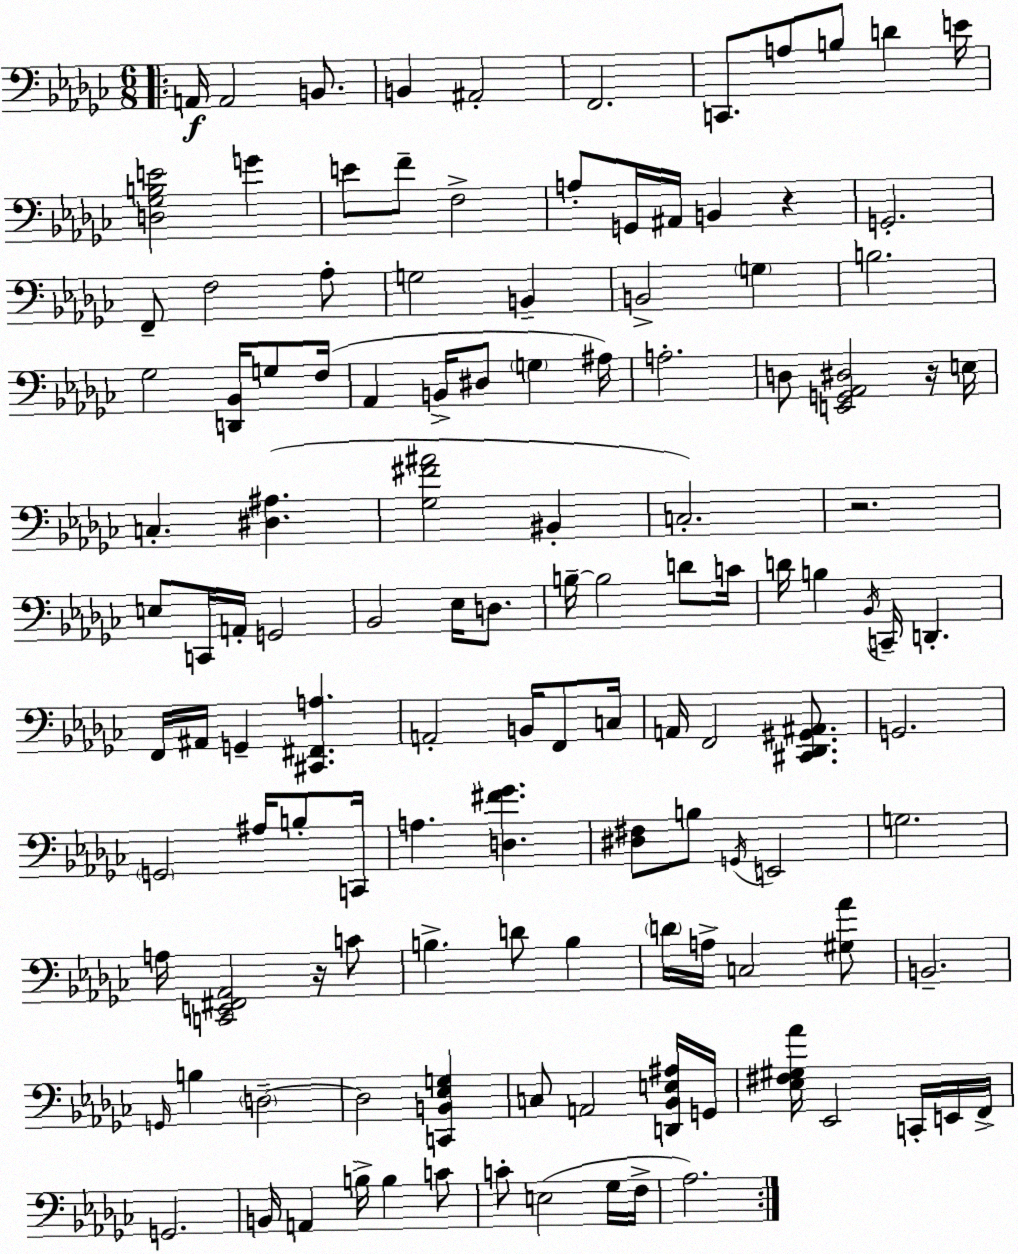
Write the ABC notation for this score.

X:1
T:
M:6/8
L:1/8
K:Ebm clef=bass
|: !f!=A,,/2 =A,,4 =B,,3/2 | =B,,2 .^A,,4 | F,,6 | =C,,3/2 =A, =B, =D2 =E/2 |
[=D,G,=B,=E]4 =G2 | =E !tenuto!F !accent!F,4 | .=A, =G,,/2 ^A,,/2 =B,,2 z2 | .=G,,6 |
!tenuto!F,, F,4 .A, | =G,4 !tenuto!=B,,2 | !accent!=B,,4 =G,2 | =B,6 |
G,4 [=D,,B,,]/2 =G, (F,/2 | A,,2 !accent!=B,,/2 ^D, =G,2 ^A,/2) | .=A,6 | =D, [=E,,=G,,A,,^D,]4 z/2 =E,/2 |
.=C,3 ([^D,^A,]3 | [G,^F^A]4 .^B,,2 | .=C,6) | z6 |
=E, =C,,/2 .=A,,/2 =G,,4 | B,,4 E,/2 =D,3/2 | !tenuto!=B,/2- =B,4 =D =C/2 | =D/2 =B,2 {/_B,,/2} !tenuto!=C,,/2 .=D,,3 |
F,,/2 ^A,,/2 !tenuto!=G,,2 [^C,,^F,,=A,]3 | .=A,,4 =B,,/2 F,, =C,/2 | =A,,/2 F,,4 [^C,,D,,^G,,^A,,]3/2 | =G,,6 |
=G,,4 ^A,/2 .=B, =C,,/2 | =A,3 [=D,^FG]3 | [^D,^F,] =B, {/=G,,/2} =E,,4 | =G,6 |
=A,/2 [=C,,=E,,^F,,_A,,]4 z/2 =C | !accent!=B,3 =D =B,2 | =D/2 !accent!=A,/2 =C,4 [^G,_A] | !tenuto!=B,,6 |
{=G,,/2} =B,2 !tenuto!=D,4- | =D,4 [=C,,=B,,E,=G,]2 | =C, =A,,4 [=D,,B,,=E,^A,]/2 =G,,/2 | [E,^F,^G,A]/2 E,,4 .=C,,/2 =E,,/2 !accent!=F,,/2 |
=G,,6 | =B,,/2 =A,,2 !accent!=B,/2 =B,2 =C | .=C (=E,4 G,/2 !accent!F,/2 | A,6) :|